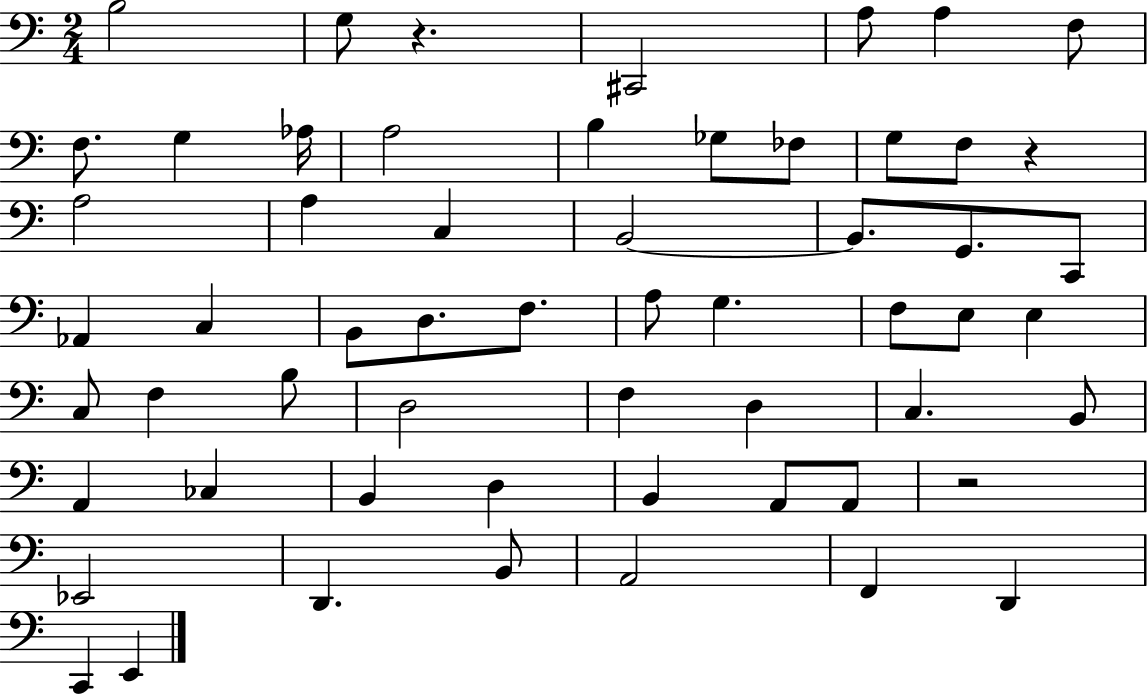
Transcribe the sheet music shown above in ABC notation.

X:1
T:
M:2/4
L:1/8
K:C clef=bass
B,4 | G, z3 | ^C,,4 | A, A,2 F, |
F,3/2 G,2 _A,/2 | A,4 | B,2 _G, _F, | G, F, z2 |
A,4 | A,2 C,2 | B,,4- | B,,3/2 G,,3/2 C,, |
_A,,2 C,2 | B,, D,3/2 F,3/2 | A, G,3 | F, E, E,2 |
C, F,2 B, | D,4 | F,2 D,2 | C,3 B,, |
A,,2 _C,2 | B,,2 D,2 | B,,2 A,, A,, | z4 |
_E,,4 | D,,3 B,, | A,,4 | F,,2 D,,2 |
C,,2 E,,2 |]